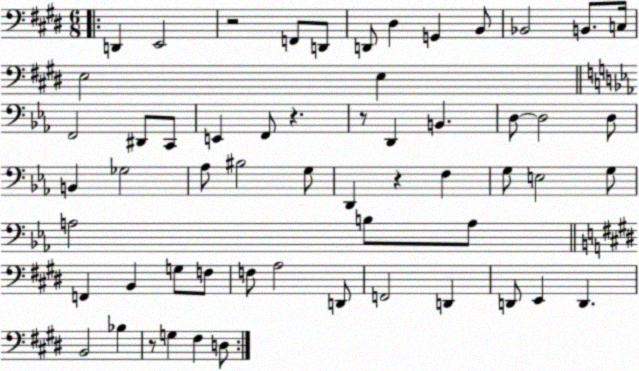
X:1
T:
M:6/8
L:1/8
K:E clef=bass
|: =D,,2 E,,4 | z4 =F,, =D,, | =D,, ^D,2 =G,,2 B,, | _B,,4 =B,,3/2 =C,/2 |
E,4 E,2 ||
K:Cm clef=bass
F,,4 ^D,, C,, | =E,,2 F,, z3 | z D,,2 =B,,3 | D,- D,4 D, |
=B,,2 _G,4 | A, ^B,4 G, | D,,2 z2 F,2 | G, =E,4 G, |
=A,4 =B, =A, ||
K:E clef=bass
=F,,2 B,,2 =G, =F, | =F, A,4 =D,, | =F,,4 =D,,2 | =D,, E,,2 =D,,3 |
B,,4 _B,2 | z =G,2 F,2 =D, :|